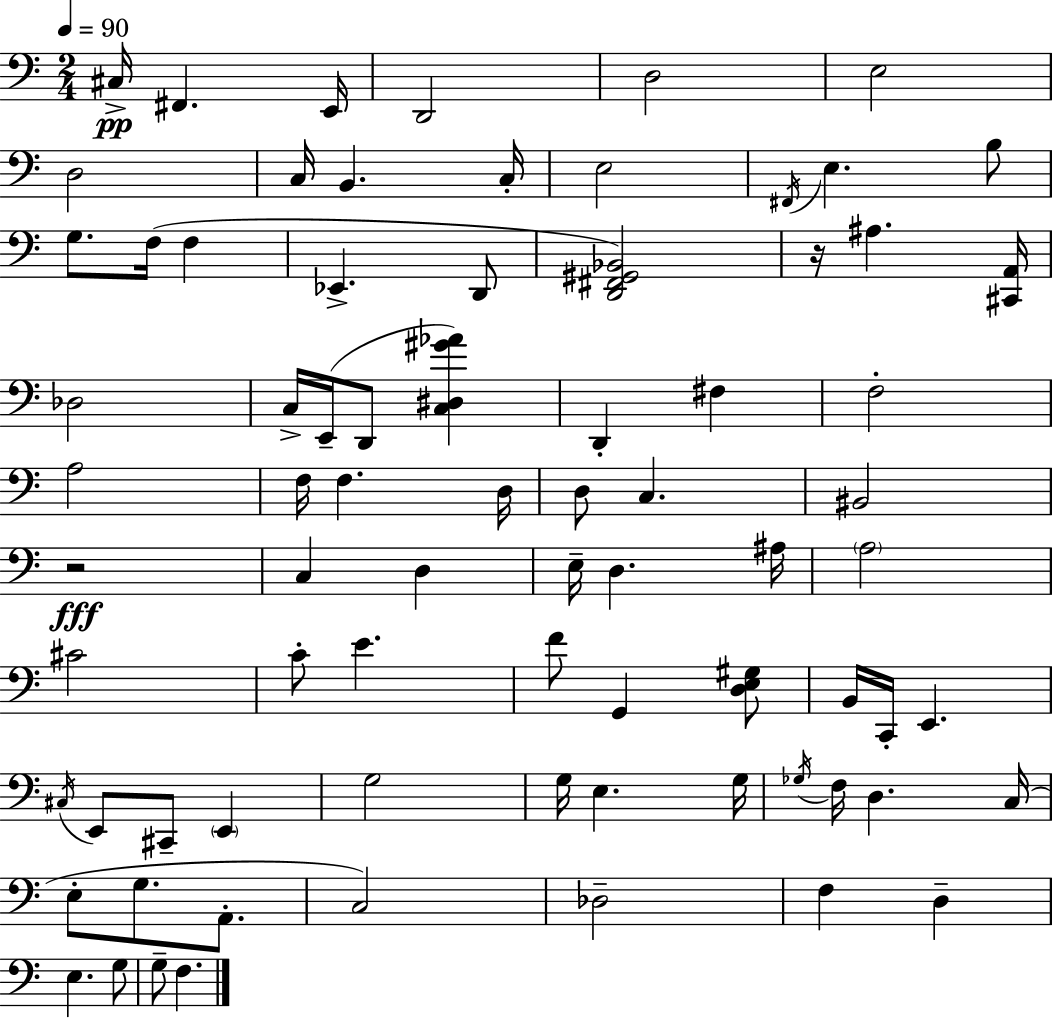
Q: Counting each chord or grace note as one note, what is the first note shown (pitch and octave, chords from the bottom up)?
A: C#3